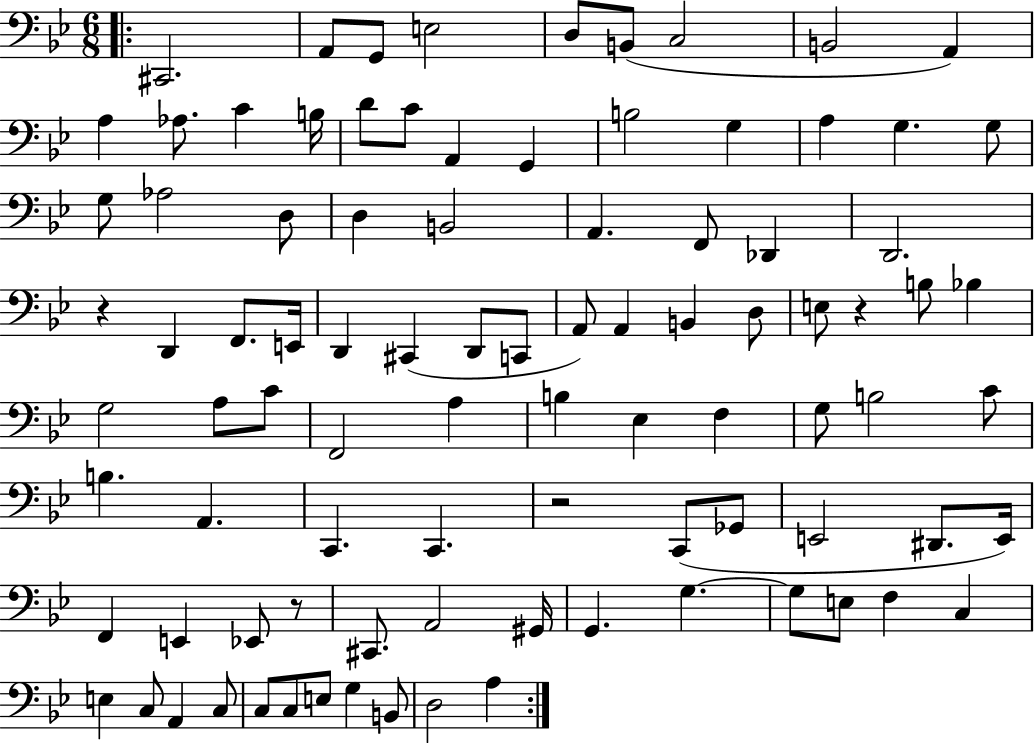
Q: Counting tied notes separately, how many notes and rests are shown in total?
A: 92